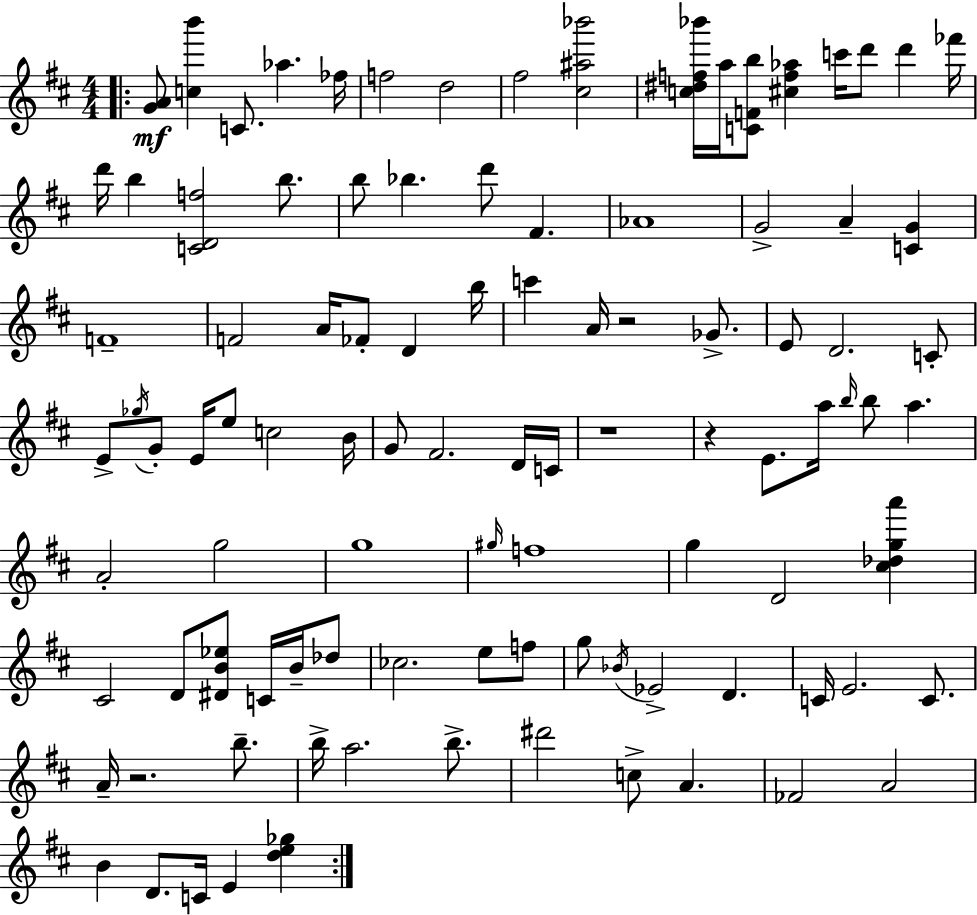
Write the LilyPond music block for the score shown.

{
  \clef treble
  \numericTimeSignature
  \time 4/4
  \key d \major
  \repeat volta 2 { \bar ".|:" <g' a'>8\mf <c'' b'''>4 c'8. aes''4. fes''16 | f''2 d''2 | fis''2 <cis'' ais'' bes'''>2 | <c'' dis'' f'' bes'''>16 a''16 <c' f' b''>8 <cis'' f'' aes''>4 c'''16 d'''8 d'''4 fes'''16 | \break d'''16 b''4 <c' d' f''>2 b''8. | b''8 bes''4. d'''8 fis'4. | aes'1 | g'2-> a'4-- <c' g'>4 | \break f'1-- | f'2 a'16 fes'8-. d'4 b''16 | c'''4 a'16 r2 ges'8.-> | e'8 d'2. c'8-. | \break e'8-> \acciaccatura { ges''16 } g'8-. e'16 e''8 c''2 b'16 | g'8 fis'2. d'16 c'16 | r1 | r4 e'8. a''16 \grace { b''16 } b''8 a''4. | \break a'2-. g''2 | g''1 | \grace { gis''16 } f''1 | g''4 d'2 <cis'' des'' g'' a'''>4 | \break cis'2 d'8 <dis' b' ees''>8 c'16 b'16-- des''8 | ces''2. e''8 f''8 | g''8 \acciaccatura { bes'16 } ees'2-> d'4. | c'16 e'2. c'8. | \break a'16-- r2. b''8.-- | b''16-> a''2. b''8.-> | dis'''2 c''8-> a'4. | fes'2 a'2 | \break b'4 d'8. c'16 e'4 <d'' e'' ges''>4 | }
}